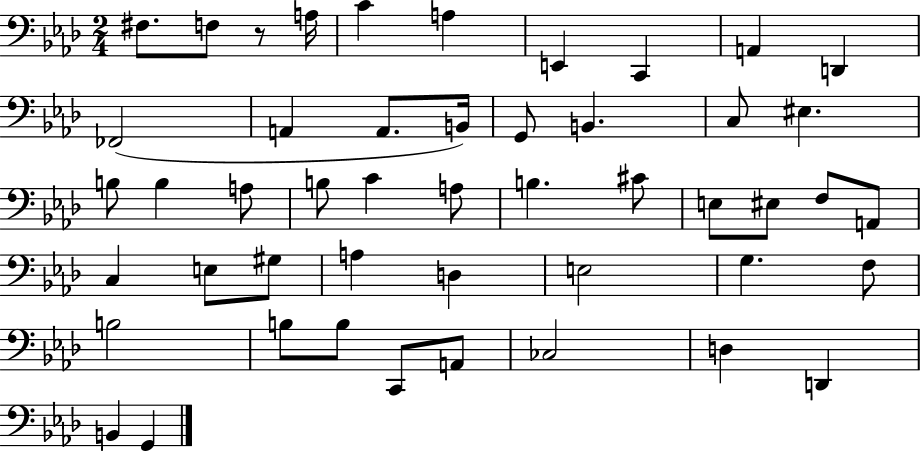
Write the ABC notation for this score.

X:1
T:
M:2/4
L:1/8
K:Ab clef=bass
^F,3/2 =F, z =A,/2 | C2 =A,2 | =E,,2 C,,2 | =A,,2 =D,,2 |
(_F,,4 | =A,,2 =A,,3/2 =B,,/2) | G,, =B,,3 | C, ^E,3 |
=B, =B,2 =A, | =B, C2 =A, | =B,3 ^C | =E, ^E, F, =A,, |
C,2 =E, ^G, | =A,2 =D,2 | =E,4 | G,3 F, |
=B,4 | =B, =B, C,, =A,, | _C,4 | =D,2 =D,,2 |
=B,,2 G,,2 |]